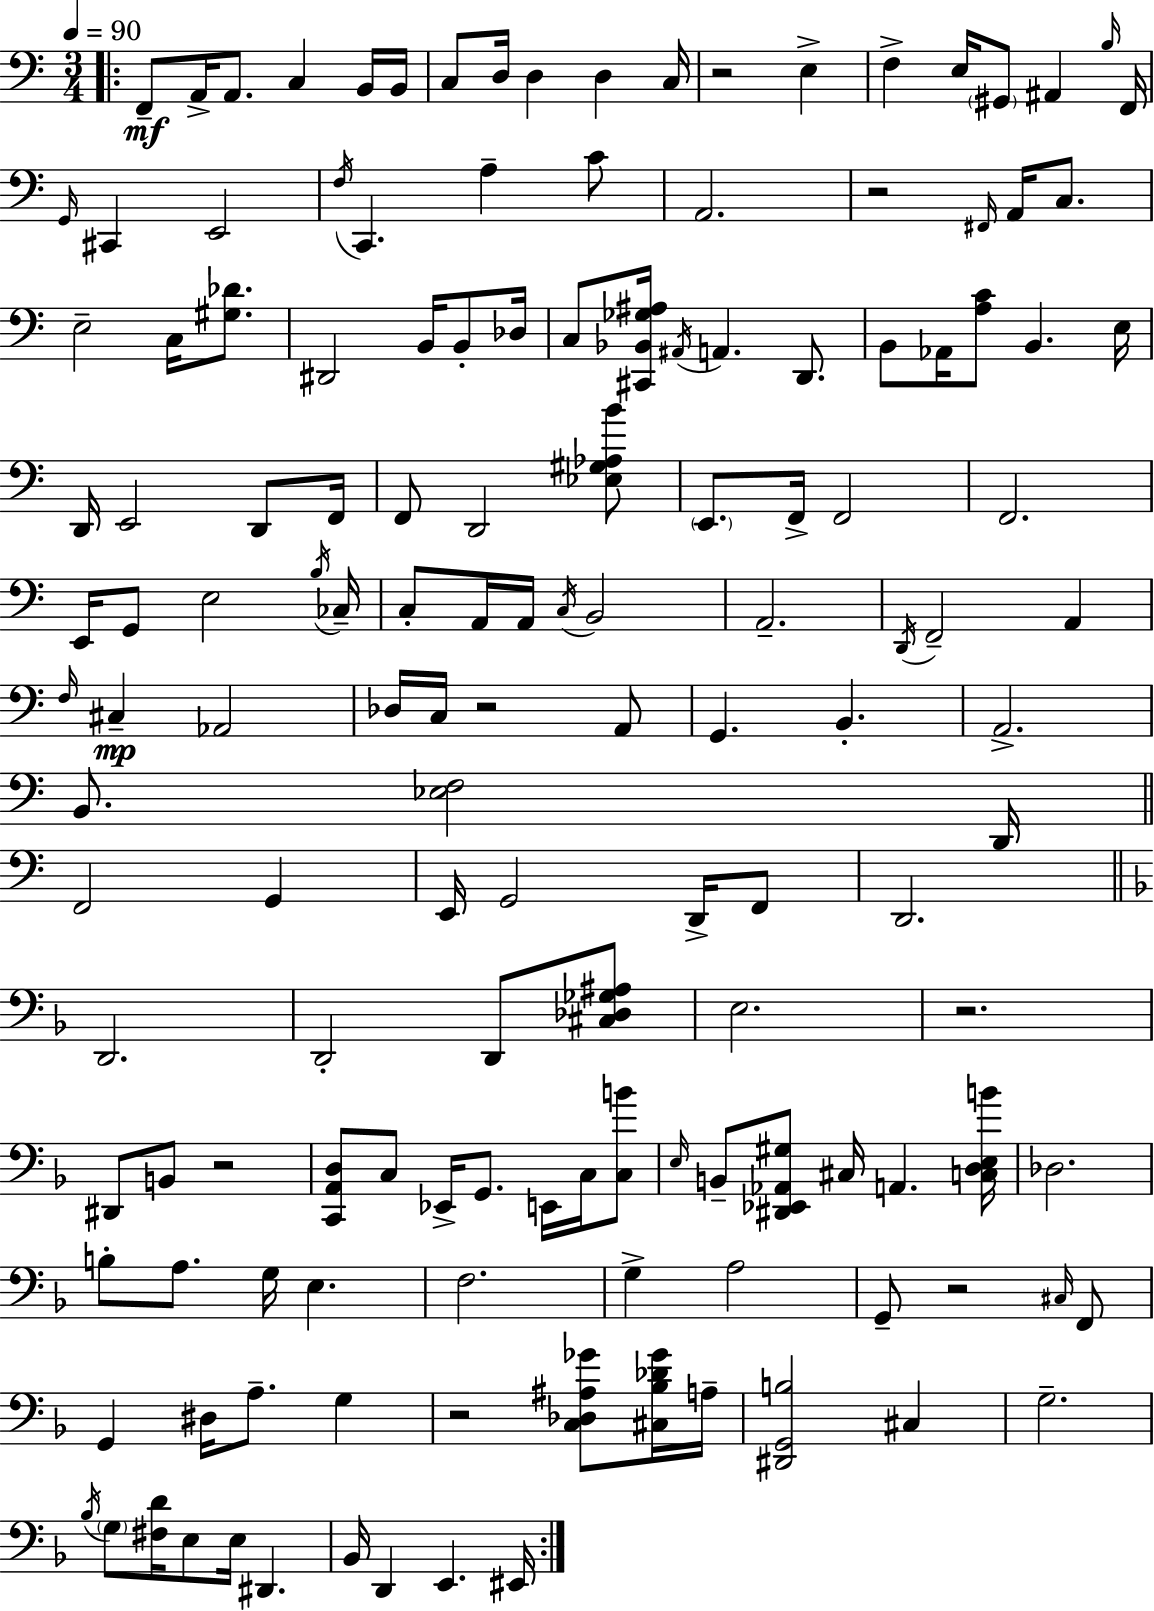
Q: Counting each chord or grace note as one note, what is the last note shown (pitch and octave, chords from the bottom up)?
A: E#2